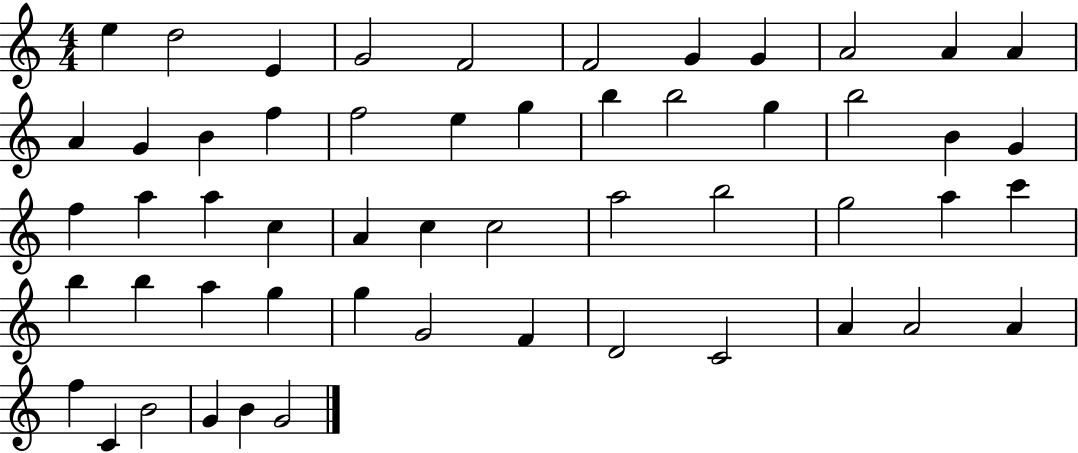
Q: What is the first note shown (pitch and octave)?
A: E5